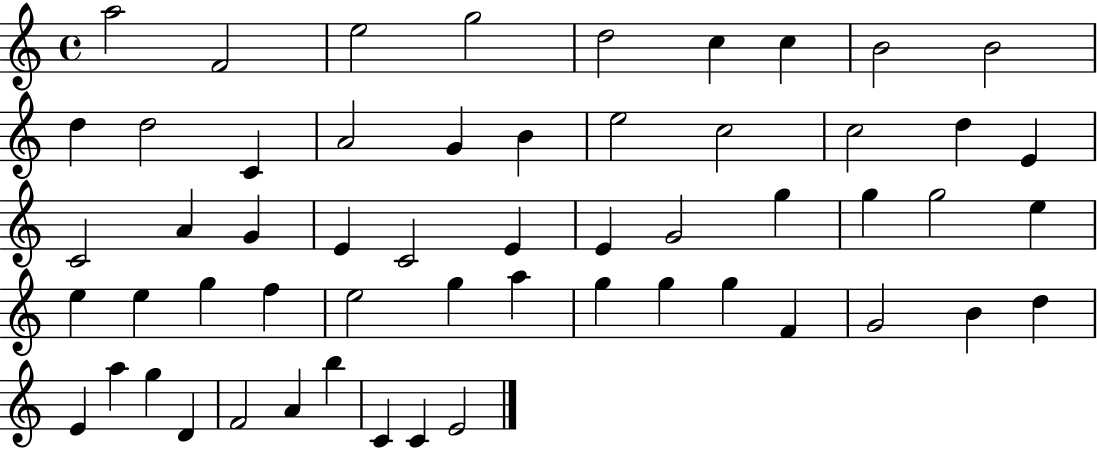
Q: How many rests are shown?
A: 0